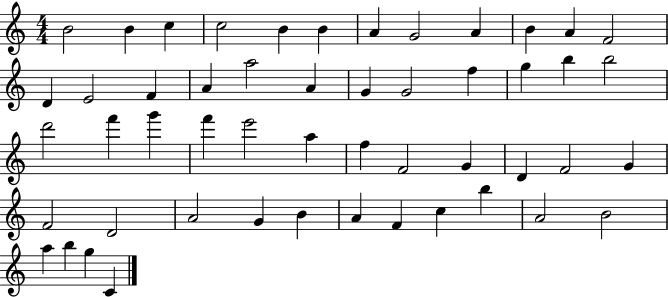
{
  \clef treble
  \numericTimeSignature
  \time 4/4
  \key c \major
  b'2 b'4 c''4 | c''2 b'4 b'4 | a'4 g'2 a'4 | b'4 a'4 f'2 | \break d'4 e'2 f'4 | a'4 a''2 a'4 | g'4 g'2 f''4 | g''4 b''4 b''2 | \break d'''2 f'''4 g'''4 | f'''4 e'''2 a''4 | f''4 f'2 g'4 | d'4 f'2 g'4 | \break f'2 d'2 | a'2 g'4 b'4 | a'4 f'4 c''4 b''4 | a'2 b'2 | \break a''4 b''4 g''4 c'4 | \bar "|."
}